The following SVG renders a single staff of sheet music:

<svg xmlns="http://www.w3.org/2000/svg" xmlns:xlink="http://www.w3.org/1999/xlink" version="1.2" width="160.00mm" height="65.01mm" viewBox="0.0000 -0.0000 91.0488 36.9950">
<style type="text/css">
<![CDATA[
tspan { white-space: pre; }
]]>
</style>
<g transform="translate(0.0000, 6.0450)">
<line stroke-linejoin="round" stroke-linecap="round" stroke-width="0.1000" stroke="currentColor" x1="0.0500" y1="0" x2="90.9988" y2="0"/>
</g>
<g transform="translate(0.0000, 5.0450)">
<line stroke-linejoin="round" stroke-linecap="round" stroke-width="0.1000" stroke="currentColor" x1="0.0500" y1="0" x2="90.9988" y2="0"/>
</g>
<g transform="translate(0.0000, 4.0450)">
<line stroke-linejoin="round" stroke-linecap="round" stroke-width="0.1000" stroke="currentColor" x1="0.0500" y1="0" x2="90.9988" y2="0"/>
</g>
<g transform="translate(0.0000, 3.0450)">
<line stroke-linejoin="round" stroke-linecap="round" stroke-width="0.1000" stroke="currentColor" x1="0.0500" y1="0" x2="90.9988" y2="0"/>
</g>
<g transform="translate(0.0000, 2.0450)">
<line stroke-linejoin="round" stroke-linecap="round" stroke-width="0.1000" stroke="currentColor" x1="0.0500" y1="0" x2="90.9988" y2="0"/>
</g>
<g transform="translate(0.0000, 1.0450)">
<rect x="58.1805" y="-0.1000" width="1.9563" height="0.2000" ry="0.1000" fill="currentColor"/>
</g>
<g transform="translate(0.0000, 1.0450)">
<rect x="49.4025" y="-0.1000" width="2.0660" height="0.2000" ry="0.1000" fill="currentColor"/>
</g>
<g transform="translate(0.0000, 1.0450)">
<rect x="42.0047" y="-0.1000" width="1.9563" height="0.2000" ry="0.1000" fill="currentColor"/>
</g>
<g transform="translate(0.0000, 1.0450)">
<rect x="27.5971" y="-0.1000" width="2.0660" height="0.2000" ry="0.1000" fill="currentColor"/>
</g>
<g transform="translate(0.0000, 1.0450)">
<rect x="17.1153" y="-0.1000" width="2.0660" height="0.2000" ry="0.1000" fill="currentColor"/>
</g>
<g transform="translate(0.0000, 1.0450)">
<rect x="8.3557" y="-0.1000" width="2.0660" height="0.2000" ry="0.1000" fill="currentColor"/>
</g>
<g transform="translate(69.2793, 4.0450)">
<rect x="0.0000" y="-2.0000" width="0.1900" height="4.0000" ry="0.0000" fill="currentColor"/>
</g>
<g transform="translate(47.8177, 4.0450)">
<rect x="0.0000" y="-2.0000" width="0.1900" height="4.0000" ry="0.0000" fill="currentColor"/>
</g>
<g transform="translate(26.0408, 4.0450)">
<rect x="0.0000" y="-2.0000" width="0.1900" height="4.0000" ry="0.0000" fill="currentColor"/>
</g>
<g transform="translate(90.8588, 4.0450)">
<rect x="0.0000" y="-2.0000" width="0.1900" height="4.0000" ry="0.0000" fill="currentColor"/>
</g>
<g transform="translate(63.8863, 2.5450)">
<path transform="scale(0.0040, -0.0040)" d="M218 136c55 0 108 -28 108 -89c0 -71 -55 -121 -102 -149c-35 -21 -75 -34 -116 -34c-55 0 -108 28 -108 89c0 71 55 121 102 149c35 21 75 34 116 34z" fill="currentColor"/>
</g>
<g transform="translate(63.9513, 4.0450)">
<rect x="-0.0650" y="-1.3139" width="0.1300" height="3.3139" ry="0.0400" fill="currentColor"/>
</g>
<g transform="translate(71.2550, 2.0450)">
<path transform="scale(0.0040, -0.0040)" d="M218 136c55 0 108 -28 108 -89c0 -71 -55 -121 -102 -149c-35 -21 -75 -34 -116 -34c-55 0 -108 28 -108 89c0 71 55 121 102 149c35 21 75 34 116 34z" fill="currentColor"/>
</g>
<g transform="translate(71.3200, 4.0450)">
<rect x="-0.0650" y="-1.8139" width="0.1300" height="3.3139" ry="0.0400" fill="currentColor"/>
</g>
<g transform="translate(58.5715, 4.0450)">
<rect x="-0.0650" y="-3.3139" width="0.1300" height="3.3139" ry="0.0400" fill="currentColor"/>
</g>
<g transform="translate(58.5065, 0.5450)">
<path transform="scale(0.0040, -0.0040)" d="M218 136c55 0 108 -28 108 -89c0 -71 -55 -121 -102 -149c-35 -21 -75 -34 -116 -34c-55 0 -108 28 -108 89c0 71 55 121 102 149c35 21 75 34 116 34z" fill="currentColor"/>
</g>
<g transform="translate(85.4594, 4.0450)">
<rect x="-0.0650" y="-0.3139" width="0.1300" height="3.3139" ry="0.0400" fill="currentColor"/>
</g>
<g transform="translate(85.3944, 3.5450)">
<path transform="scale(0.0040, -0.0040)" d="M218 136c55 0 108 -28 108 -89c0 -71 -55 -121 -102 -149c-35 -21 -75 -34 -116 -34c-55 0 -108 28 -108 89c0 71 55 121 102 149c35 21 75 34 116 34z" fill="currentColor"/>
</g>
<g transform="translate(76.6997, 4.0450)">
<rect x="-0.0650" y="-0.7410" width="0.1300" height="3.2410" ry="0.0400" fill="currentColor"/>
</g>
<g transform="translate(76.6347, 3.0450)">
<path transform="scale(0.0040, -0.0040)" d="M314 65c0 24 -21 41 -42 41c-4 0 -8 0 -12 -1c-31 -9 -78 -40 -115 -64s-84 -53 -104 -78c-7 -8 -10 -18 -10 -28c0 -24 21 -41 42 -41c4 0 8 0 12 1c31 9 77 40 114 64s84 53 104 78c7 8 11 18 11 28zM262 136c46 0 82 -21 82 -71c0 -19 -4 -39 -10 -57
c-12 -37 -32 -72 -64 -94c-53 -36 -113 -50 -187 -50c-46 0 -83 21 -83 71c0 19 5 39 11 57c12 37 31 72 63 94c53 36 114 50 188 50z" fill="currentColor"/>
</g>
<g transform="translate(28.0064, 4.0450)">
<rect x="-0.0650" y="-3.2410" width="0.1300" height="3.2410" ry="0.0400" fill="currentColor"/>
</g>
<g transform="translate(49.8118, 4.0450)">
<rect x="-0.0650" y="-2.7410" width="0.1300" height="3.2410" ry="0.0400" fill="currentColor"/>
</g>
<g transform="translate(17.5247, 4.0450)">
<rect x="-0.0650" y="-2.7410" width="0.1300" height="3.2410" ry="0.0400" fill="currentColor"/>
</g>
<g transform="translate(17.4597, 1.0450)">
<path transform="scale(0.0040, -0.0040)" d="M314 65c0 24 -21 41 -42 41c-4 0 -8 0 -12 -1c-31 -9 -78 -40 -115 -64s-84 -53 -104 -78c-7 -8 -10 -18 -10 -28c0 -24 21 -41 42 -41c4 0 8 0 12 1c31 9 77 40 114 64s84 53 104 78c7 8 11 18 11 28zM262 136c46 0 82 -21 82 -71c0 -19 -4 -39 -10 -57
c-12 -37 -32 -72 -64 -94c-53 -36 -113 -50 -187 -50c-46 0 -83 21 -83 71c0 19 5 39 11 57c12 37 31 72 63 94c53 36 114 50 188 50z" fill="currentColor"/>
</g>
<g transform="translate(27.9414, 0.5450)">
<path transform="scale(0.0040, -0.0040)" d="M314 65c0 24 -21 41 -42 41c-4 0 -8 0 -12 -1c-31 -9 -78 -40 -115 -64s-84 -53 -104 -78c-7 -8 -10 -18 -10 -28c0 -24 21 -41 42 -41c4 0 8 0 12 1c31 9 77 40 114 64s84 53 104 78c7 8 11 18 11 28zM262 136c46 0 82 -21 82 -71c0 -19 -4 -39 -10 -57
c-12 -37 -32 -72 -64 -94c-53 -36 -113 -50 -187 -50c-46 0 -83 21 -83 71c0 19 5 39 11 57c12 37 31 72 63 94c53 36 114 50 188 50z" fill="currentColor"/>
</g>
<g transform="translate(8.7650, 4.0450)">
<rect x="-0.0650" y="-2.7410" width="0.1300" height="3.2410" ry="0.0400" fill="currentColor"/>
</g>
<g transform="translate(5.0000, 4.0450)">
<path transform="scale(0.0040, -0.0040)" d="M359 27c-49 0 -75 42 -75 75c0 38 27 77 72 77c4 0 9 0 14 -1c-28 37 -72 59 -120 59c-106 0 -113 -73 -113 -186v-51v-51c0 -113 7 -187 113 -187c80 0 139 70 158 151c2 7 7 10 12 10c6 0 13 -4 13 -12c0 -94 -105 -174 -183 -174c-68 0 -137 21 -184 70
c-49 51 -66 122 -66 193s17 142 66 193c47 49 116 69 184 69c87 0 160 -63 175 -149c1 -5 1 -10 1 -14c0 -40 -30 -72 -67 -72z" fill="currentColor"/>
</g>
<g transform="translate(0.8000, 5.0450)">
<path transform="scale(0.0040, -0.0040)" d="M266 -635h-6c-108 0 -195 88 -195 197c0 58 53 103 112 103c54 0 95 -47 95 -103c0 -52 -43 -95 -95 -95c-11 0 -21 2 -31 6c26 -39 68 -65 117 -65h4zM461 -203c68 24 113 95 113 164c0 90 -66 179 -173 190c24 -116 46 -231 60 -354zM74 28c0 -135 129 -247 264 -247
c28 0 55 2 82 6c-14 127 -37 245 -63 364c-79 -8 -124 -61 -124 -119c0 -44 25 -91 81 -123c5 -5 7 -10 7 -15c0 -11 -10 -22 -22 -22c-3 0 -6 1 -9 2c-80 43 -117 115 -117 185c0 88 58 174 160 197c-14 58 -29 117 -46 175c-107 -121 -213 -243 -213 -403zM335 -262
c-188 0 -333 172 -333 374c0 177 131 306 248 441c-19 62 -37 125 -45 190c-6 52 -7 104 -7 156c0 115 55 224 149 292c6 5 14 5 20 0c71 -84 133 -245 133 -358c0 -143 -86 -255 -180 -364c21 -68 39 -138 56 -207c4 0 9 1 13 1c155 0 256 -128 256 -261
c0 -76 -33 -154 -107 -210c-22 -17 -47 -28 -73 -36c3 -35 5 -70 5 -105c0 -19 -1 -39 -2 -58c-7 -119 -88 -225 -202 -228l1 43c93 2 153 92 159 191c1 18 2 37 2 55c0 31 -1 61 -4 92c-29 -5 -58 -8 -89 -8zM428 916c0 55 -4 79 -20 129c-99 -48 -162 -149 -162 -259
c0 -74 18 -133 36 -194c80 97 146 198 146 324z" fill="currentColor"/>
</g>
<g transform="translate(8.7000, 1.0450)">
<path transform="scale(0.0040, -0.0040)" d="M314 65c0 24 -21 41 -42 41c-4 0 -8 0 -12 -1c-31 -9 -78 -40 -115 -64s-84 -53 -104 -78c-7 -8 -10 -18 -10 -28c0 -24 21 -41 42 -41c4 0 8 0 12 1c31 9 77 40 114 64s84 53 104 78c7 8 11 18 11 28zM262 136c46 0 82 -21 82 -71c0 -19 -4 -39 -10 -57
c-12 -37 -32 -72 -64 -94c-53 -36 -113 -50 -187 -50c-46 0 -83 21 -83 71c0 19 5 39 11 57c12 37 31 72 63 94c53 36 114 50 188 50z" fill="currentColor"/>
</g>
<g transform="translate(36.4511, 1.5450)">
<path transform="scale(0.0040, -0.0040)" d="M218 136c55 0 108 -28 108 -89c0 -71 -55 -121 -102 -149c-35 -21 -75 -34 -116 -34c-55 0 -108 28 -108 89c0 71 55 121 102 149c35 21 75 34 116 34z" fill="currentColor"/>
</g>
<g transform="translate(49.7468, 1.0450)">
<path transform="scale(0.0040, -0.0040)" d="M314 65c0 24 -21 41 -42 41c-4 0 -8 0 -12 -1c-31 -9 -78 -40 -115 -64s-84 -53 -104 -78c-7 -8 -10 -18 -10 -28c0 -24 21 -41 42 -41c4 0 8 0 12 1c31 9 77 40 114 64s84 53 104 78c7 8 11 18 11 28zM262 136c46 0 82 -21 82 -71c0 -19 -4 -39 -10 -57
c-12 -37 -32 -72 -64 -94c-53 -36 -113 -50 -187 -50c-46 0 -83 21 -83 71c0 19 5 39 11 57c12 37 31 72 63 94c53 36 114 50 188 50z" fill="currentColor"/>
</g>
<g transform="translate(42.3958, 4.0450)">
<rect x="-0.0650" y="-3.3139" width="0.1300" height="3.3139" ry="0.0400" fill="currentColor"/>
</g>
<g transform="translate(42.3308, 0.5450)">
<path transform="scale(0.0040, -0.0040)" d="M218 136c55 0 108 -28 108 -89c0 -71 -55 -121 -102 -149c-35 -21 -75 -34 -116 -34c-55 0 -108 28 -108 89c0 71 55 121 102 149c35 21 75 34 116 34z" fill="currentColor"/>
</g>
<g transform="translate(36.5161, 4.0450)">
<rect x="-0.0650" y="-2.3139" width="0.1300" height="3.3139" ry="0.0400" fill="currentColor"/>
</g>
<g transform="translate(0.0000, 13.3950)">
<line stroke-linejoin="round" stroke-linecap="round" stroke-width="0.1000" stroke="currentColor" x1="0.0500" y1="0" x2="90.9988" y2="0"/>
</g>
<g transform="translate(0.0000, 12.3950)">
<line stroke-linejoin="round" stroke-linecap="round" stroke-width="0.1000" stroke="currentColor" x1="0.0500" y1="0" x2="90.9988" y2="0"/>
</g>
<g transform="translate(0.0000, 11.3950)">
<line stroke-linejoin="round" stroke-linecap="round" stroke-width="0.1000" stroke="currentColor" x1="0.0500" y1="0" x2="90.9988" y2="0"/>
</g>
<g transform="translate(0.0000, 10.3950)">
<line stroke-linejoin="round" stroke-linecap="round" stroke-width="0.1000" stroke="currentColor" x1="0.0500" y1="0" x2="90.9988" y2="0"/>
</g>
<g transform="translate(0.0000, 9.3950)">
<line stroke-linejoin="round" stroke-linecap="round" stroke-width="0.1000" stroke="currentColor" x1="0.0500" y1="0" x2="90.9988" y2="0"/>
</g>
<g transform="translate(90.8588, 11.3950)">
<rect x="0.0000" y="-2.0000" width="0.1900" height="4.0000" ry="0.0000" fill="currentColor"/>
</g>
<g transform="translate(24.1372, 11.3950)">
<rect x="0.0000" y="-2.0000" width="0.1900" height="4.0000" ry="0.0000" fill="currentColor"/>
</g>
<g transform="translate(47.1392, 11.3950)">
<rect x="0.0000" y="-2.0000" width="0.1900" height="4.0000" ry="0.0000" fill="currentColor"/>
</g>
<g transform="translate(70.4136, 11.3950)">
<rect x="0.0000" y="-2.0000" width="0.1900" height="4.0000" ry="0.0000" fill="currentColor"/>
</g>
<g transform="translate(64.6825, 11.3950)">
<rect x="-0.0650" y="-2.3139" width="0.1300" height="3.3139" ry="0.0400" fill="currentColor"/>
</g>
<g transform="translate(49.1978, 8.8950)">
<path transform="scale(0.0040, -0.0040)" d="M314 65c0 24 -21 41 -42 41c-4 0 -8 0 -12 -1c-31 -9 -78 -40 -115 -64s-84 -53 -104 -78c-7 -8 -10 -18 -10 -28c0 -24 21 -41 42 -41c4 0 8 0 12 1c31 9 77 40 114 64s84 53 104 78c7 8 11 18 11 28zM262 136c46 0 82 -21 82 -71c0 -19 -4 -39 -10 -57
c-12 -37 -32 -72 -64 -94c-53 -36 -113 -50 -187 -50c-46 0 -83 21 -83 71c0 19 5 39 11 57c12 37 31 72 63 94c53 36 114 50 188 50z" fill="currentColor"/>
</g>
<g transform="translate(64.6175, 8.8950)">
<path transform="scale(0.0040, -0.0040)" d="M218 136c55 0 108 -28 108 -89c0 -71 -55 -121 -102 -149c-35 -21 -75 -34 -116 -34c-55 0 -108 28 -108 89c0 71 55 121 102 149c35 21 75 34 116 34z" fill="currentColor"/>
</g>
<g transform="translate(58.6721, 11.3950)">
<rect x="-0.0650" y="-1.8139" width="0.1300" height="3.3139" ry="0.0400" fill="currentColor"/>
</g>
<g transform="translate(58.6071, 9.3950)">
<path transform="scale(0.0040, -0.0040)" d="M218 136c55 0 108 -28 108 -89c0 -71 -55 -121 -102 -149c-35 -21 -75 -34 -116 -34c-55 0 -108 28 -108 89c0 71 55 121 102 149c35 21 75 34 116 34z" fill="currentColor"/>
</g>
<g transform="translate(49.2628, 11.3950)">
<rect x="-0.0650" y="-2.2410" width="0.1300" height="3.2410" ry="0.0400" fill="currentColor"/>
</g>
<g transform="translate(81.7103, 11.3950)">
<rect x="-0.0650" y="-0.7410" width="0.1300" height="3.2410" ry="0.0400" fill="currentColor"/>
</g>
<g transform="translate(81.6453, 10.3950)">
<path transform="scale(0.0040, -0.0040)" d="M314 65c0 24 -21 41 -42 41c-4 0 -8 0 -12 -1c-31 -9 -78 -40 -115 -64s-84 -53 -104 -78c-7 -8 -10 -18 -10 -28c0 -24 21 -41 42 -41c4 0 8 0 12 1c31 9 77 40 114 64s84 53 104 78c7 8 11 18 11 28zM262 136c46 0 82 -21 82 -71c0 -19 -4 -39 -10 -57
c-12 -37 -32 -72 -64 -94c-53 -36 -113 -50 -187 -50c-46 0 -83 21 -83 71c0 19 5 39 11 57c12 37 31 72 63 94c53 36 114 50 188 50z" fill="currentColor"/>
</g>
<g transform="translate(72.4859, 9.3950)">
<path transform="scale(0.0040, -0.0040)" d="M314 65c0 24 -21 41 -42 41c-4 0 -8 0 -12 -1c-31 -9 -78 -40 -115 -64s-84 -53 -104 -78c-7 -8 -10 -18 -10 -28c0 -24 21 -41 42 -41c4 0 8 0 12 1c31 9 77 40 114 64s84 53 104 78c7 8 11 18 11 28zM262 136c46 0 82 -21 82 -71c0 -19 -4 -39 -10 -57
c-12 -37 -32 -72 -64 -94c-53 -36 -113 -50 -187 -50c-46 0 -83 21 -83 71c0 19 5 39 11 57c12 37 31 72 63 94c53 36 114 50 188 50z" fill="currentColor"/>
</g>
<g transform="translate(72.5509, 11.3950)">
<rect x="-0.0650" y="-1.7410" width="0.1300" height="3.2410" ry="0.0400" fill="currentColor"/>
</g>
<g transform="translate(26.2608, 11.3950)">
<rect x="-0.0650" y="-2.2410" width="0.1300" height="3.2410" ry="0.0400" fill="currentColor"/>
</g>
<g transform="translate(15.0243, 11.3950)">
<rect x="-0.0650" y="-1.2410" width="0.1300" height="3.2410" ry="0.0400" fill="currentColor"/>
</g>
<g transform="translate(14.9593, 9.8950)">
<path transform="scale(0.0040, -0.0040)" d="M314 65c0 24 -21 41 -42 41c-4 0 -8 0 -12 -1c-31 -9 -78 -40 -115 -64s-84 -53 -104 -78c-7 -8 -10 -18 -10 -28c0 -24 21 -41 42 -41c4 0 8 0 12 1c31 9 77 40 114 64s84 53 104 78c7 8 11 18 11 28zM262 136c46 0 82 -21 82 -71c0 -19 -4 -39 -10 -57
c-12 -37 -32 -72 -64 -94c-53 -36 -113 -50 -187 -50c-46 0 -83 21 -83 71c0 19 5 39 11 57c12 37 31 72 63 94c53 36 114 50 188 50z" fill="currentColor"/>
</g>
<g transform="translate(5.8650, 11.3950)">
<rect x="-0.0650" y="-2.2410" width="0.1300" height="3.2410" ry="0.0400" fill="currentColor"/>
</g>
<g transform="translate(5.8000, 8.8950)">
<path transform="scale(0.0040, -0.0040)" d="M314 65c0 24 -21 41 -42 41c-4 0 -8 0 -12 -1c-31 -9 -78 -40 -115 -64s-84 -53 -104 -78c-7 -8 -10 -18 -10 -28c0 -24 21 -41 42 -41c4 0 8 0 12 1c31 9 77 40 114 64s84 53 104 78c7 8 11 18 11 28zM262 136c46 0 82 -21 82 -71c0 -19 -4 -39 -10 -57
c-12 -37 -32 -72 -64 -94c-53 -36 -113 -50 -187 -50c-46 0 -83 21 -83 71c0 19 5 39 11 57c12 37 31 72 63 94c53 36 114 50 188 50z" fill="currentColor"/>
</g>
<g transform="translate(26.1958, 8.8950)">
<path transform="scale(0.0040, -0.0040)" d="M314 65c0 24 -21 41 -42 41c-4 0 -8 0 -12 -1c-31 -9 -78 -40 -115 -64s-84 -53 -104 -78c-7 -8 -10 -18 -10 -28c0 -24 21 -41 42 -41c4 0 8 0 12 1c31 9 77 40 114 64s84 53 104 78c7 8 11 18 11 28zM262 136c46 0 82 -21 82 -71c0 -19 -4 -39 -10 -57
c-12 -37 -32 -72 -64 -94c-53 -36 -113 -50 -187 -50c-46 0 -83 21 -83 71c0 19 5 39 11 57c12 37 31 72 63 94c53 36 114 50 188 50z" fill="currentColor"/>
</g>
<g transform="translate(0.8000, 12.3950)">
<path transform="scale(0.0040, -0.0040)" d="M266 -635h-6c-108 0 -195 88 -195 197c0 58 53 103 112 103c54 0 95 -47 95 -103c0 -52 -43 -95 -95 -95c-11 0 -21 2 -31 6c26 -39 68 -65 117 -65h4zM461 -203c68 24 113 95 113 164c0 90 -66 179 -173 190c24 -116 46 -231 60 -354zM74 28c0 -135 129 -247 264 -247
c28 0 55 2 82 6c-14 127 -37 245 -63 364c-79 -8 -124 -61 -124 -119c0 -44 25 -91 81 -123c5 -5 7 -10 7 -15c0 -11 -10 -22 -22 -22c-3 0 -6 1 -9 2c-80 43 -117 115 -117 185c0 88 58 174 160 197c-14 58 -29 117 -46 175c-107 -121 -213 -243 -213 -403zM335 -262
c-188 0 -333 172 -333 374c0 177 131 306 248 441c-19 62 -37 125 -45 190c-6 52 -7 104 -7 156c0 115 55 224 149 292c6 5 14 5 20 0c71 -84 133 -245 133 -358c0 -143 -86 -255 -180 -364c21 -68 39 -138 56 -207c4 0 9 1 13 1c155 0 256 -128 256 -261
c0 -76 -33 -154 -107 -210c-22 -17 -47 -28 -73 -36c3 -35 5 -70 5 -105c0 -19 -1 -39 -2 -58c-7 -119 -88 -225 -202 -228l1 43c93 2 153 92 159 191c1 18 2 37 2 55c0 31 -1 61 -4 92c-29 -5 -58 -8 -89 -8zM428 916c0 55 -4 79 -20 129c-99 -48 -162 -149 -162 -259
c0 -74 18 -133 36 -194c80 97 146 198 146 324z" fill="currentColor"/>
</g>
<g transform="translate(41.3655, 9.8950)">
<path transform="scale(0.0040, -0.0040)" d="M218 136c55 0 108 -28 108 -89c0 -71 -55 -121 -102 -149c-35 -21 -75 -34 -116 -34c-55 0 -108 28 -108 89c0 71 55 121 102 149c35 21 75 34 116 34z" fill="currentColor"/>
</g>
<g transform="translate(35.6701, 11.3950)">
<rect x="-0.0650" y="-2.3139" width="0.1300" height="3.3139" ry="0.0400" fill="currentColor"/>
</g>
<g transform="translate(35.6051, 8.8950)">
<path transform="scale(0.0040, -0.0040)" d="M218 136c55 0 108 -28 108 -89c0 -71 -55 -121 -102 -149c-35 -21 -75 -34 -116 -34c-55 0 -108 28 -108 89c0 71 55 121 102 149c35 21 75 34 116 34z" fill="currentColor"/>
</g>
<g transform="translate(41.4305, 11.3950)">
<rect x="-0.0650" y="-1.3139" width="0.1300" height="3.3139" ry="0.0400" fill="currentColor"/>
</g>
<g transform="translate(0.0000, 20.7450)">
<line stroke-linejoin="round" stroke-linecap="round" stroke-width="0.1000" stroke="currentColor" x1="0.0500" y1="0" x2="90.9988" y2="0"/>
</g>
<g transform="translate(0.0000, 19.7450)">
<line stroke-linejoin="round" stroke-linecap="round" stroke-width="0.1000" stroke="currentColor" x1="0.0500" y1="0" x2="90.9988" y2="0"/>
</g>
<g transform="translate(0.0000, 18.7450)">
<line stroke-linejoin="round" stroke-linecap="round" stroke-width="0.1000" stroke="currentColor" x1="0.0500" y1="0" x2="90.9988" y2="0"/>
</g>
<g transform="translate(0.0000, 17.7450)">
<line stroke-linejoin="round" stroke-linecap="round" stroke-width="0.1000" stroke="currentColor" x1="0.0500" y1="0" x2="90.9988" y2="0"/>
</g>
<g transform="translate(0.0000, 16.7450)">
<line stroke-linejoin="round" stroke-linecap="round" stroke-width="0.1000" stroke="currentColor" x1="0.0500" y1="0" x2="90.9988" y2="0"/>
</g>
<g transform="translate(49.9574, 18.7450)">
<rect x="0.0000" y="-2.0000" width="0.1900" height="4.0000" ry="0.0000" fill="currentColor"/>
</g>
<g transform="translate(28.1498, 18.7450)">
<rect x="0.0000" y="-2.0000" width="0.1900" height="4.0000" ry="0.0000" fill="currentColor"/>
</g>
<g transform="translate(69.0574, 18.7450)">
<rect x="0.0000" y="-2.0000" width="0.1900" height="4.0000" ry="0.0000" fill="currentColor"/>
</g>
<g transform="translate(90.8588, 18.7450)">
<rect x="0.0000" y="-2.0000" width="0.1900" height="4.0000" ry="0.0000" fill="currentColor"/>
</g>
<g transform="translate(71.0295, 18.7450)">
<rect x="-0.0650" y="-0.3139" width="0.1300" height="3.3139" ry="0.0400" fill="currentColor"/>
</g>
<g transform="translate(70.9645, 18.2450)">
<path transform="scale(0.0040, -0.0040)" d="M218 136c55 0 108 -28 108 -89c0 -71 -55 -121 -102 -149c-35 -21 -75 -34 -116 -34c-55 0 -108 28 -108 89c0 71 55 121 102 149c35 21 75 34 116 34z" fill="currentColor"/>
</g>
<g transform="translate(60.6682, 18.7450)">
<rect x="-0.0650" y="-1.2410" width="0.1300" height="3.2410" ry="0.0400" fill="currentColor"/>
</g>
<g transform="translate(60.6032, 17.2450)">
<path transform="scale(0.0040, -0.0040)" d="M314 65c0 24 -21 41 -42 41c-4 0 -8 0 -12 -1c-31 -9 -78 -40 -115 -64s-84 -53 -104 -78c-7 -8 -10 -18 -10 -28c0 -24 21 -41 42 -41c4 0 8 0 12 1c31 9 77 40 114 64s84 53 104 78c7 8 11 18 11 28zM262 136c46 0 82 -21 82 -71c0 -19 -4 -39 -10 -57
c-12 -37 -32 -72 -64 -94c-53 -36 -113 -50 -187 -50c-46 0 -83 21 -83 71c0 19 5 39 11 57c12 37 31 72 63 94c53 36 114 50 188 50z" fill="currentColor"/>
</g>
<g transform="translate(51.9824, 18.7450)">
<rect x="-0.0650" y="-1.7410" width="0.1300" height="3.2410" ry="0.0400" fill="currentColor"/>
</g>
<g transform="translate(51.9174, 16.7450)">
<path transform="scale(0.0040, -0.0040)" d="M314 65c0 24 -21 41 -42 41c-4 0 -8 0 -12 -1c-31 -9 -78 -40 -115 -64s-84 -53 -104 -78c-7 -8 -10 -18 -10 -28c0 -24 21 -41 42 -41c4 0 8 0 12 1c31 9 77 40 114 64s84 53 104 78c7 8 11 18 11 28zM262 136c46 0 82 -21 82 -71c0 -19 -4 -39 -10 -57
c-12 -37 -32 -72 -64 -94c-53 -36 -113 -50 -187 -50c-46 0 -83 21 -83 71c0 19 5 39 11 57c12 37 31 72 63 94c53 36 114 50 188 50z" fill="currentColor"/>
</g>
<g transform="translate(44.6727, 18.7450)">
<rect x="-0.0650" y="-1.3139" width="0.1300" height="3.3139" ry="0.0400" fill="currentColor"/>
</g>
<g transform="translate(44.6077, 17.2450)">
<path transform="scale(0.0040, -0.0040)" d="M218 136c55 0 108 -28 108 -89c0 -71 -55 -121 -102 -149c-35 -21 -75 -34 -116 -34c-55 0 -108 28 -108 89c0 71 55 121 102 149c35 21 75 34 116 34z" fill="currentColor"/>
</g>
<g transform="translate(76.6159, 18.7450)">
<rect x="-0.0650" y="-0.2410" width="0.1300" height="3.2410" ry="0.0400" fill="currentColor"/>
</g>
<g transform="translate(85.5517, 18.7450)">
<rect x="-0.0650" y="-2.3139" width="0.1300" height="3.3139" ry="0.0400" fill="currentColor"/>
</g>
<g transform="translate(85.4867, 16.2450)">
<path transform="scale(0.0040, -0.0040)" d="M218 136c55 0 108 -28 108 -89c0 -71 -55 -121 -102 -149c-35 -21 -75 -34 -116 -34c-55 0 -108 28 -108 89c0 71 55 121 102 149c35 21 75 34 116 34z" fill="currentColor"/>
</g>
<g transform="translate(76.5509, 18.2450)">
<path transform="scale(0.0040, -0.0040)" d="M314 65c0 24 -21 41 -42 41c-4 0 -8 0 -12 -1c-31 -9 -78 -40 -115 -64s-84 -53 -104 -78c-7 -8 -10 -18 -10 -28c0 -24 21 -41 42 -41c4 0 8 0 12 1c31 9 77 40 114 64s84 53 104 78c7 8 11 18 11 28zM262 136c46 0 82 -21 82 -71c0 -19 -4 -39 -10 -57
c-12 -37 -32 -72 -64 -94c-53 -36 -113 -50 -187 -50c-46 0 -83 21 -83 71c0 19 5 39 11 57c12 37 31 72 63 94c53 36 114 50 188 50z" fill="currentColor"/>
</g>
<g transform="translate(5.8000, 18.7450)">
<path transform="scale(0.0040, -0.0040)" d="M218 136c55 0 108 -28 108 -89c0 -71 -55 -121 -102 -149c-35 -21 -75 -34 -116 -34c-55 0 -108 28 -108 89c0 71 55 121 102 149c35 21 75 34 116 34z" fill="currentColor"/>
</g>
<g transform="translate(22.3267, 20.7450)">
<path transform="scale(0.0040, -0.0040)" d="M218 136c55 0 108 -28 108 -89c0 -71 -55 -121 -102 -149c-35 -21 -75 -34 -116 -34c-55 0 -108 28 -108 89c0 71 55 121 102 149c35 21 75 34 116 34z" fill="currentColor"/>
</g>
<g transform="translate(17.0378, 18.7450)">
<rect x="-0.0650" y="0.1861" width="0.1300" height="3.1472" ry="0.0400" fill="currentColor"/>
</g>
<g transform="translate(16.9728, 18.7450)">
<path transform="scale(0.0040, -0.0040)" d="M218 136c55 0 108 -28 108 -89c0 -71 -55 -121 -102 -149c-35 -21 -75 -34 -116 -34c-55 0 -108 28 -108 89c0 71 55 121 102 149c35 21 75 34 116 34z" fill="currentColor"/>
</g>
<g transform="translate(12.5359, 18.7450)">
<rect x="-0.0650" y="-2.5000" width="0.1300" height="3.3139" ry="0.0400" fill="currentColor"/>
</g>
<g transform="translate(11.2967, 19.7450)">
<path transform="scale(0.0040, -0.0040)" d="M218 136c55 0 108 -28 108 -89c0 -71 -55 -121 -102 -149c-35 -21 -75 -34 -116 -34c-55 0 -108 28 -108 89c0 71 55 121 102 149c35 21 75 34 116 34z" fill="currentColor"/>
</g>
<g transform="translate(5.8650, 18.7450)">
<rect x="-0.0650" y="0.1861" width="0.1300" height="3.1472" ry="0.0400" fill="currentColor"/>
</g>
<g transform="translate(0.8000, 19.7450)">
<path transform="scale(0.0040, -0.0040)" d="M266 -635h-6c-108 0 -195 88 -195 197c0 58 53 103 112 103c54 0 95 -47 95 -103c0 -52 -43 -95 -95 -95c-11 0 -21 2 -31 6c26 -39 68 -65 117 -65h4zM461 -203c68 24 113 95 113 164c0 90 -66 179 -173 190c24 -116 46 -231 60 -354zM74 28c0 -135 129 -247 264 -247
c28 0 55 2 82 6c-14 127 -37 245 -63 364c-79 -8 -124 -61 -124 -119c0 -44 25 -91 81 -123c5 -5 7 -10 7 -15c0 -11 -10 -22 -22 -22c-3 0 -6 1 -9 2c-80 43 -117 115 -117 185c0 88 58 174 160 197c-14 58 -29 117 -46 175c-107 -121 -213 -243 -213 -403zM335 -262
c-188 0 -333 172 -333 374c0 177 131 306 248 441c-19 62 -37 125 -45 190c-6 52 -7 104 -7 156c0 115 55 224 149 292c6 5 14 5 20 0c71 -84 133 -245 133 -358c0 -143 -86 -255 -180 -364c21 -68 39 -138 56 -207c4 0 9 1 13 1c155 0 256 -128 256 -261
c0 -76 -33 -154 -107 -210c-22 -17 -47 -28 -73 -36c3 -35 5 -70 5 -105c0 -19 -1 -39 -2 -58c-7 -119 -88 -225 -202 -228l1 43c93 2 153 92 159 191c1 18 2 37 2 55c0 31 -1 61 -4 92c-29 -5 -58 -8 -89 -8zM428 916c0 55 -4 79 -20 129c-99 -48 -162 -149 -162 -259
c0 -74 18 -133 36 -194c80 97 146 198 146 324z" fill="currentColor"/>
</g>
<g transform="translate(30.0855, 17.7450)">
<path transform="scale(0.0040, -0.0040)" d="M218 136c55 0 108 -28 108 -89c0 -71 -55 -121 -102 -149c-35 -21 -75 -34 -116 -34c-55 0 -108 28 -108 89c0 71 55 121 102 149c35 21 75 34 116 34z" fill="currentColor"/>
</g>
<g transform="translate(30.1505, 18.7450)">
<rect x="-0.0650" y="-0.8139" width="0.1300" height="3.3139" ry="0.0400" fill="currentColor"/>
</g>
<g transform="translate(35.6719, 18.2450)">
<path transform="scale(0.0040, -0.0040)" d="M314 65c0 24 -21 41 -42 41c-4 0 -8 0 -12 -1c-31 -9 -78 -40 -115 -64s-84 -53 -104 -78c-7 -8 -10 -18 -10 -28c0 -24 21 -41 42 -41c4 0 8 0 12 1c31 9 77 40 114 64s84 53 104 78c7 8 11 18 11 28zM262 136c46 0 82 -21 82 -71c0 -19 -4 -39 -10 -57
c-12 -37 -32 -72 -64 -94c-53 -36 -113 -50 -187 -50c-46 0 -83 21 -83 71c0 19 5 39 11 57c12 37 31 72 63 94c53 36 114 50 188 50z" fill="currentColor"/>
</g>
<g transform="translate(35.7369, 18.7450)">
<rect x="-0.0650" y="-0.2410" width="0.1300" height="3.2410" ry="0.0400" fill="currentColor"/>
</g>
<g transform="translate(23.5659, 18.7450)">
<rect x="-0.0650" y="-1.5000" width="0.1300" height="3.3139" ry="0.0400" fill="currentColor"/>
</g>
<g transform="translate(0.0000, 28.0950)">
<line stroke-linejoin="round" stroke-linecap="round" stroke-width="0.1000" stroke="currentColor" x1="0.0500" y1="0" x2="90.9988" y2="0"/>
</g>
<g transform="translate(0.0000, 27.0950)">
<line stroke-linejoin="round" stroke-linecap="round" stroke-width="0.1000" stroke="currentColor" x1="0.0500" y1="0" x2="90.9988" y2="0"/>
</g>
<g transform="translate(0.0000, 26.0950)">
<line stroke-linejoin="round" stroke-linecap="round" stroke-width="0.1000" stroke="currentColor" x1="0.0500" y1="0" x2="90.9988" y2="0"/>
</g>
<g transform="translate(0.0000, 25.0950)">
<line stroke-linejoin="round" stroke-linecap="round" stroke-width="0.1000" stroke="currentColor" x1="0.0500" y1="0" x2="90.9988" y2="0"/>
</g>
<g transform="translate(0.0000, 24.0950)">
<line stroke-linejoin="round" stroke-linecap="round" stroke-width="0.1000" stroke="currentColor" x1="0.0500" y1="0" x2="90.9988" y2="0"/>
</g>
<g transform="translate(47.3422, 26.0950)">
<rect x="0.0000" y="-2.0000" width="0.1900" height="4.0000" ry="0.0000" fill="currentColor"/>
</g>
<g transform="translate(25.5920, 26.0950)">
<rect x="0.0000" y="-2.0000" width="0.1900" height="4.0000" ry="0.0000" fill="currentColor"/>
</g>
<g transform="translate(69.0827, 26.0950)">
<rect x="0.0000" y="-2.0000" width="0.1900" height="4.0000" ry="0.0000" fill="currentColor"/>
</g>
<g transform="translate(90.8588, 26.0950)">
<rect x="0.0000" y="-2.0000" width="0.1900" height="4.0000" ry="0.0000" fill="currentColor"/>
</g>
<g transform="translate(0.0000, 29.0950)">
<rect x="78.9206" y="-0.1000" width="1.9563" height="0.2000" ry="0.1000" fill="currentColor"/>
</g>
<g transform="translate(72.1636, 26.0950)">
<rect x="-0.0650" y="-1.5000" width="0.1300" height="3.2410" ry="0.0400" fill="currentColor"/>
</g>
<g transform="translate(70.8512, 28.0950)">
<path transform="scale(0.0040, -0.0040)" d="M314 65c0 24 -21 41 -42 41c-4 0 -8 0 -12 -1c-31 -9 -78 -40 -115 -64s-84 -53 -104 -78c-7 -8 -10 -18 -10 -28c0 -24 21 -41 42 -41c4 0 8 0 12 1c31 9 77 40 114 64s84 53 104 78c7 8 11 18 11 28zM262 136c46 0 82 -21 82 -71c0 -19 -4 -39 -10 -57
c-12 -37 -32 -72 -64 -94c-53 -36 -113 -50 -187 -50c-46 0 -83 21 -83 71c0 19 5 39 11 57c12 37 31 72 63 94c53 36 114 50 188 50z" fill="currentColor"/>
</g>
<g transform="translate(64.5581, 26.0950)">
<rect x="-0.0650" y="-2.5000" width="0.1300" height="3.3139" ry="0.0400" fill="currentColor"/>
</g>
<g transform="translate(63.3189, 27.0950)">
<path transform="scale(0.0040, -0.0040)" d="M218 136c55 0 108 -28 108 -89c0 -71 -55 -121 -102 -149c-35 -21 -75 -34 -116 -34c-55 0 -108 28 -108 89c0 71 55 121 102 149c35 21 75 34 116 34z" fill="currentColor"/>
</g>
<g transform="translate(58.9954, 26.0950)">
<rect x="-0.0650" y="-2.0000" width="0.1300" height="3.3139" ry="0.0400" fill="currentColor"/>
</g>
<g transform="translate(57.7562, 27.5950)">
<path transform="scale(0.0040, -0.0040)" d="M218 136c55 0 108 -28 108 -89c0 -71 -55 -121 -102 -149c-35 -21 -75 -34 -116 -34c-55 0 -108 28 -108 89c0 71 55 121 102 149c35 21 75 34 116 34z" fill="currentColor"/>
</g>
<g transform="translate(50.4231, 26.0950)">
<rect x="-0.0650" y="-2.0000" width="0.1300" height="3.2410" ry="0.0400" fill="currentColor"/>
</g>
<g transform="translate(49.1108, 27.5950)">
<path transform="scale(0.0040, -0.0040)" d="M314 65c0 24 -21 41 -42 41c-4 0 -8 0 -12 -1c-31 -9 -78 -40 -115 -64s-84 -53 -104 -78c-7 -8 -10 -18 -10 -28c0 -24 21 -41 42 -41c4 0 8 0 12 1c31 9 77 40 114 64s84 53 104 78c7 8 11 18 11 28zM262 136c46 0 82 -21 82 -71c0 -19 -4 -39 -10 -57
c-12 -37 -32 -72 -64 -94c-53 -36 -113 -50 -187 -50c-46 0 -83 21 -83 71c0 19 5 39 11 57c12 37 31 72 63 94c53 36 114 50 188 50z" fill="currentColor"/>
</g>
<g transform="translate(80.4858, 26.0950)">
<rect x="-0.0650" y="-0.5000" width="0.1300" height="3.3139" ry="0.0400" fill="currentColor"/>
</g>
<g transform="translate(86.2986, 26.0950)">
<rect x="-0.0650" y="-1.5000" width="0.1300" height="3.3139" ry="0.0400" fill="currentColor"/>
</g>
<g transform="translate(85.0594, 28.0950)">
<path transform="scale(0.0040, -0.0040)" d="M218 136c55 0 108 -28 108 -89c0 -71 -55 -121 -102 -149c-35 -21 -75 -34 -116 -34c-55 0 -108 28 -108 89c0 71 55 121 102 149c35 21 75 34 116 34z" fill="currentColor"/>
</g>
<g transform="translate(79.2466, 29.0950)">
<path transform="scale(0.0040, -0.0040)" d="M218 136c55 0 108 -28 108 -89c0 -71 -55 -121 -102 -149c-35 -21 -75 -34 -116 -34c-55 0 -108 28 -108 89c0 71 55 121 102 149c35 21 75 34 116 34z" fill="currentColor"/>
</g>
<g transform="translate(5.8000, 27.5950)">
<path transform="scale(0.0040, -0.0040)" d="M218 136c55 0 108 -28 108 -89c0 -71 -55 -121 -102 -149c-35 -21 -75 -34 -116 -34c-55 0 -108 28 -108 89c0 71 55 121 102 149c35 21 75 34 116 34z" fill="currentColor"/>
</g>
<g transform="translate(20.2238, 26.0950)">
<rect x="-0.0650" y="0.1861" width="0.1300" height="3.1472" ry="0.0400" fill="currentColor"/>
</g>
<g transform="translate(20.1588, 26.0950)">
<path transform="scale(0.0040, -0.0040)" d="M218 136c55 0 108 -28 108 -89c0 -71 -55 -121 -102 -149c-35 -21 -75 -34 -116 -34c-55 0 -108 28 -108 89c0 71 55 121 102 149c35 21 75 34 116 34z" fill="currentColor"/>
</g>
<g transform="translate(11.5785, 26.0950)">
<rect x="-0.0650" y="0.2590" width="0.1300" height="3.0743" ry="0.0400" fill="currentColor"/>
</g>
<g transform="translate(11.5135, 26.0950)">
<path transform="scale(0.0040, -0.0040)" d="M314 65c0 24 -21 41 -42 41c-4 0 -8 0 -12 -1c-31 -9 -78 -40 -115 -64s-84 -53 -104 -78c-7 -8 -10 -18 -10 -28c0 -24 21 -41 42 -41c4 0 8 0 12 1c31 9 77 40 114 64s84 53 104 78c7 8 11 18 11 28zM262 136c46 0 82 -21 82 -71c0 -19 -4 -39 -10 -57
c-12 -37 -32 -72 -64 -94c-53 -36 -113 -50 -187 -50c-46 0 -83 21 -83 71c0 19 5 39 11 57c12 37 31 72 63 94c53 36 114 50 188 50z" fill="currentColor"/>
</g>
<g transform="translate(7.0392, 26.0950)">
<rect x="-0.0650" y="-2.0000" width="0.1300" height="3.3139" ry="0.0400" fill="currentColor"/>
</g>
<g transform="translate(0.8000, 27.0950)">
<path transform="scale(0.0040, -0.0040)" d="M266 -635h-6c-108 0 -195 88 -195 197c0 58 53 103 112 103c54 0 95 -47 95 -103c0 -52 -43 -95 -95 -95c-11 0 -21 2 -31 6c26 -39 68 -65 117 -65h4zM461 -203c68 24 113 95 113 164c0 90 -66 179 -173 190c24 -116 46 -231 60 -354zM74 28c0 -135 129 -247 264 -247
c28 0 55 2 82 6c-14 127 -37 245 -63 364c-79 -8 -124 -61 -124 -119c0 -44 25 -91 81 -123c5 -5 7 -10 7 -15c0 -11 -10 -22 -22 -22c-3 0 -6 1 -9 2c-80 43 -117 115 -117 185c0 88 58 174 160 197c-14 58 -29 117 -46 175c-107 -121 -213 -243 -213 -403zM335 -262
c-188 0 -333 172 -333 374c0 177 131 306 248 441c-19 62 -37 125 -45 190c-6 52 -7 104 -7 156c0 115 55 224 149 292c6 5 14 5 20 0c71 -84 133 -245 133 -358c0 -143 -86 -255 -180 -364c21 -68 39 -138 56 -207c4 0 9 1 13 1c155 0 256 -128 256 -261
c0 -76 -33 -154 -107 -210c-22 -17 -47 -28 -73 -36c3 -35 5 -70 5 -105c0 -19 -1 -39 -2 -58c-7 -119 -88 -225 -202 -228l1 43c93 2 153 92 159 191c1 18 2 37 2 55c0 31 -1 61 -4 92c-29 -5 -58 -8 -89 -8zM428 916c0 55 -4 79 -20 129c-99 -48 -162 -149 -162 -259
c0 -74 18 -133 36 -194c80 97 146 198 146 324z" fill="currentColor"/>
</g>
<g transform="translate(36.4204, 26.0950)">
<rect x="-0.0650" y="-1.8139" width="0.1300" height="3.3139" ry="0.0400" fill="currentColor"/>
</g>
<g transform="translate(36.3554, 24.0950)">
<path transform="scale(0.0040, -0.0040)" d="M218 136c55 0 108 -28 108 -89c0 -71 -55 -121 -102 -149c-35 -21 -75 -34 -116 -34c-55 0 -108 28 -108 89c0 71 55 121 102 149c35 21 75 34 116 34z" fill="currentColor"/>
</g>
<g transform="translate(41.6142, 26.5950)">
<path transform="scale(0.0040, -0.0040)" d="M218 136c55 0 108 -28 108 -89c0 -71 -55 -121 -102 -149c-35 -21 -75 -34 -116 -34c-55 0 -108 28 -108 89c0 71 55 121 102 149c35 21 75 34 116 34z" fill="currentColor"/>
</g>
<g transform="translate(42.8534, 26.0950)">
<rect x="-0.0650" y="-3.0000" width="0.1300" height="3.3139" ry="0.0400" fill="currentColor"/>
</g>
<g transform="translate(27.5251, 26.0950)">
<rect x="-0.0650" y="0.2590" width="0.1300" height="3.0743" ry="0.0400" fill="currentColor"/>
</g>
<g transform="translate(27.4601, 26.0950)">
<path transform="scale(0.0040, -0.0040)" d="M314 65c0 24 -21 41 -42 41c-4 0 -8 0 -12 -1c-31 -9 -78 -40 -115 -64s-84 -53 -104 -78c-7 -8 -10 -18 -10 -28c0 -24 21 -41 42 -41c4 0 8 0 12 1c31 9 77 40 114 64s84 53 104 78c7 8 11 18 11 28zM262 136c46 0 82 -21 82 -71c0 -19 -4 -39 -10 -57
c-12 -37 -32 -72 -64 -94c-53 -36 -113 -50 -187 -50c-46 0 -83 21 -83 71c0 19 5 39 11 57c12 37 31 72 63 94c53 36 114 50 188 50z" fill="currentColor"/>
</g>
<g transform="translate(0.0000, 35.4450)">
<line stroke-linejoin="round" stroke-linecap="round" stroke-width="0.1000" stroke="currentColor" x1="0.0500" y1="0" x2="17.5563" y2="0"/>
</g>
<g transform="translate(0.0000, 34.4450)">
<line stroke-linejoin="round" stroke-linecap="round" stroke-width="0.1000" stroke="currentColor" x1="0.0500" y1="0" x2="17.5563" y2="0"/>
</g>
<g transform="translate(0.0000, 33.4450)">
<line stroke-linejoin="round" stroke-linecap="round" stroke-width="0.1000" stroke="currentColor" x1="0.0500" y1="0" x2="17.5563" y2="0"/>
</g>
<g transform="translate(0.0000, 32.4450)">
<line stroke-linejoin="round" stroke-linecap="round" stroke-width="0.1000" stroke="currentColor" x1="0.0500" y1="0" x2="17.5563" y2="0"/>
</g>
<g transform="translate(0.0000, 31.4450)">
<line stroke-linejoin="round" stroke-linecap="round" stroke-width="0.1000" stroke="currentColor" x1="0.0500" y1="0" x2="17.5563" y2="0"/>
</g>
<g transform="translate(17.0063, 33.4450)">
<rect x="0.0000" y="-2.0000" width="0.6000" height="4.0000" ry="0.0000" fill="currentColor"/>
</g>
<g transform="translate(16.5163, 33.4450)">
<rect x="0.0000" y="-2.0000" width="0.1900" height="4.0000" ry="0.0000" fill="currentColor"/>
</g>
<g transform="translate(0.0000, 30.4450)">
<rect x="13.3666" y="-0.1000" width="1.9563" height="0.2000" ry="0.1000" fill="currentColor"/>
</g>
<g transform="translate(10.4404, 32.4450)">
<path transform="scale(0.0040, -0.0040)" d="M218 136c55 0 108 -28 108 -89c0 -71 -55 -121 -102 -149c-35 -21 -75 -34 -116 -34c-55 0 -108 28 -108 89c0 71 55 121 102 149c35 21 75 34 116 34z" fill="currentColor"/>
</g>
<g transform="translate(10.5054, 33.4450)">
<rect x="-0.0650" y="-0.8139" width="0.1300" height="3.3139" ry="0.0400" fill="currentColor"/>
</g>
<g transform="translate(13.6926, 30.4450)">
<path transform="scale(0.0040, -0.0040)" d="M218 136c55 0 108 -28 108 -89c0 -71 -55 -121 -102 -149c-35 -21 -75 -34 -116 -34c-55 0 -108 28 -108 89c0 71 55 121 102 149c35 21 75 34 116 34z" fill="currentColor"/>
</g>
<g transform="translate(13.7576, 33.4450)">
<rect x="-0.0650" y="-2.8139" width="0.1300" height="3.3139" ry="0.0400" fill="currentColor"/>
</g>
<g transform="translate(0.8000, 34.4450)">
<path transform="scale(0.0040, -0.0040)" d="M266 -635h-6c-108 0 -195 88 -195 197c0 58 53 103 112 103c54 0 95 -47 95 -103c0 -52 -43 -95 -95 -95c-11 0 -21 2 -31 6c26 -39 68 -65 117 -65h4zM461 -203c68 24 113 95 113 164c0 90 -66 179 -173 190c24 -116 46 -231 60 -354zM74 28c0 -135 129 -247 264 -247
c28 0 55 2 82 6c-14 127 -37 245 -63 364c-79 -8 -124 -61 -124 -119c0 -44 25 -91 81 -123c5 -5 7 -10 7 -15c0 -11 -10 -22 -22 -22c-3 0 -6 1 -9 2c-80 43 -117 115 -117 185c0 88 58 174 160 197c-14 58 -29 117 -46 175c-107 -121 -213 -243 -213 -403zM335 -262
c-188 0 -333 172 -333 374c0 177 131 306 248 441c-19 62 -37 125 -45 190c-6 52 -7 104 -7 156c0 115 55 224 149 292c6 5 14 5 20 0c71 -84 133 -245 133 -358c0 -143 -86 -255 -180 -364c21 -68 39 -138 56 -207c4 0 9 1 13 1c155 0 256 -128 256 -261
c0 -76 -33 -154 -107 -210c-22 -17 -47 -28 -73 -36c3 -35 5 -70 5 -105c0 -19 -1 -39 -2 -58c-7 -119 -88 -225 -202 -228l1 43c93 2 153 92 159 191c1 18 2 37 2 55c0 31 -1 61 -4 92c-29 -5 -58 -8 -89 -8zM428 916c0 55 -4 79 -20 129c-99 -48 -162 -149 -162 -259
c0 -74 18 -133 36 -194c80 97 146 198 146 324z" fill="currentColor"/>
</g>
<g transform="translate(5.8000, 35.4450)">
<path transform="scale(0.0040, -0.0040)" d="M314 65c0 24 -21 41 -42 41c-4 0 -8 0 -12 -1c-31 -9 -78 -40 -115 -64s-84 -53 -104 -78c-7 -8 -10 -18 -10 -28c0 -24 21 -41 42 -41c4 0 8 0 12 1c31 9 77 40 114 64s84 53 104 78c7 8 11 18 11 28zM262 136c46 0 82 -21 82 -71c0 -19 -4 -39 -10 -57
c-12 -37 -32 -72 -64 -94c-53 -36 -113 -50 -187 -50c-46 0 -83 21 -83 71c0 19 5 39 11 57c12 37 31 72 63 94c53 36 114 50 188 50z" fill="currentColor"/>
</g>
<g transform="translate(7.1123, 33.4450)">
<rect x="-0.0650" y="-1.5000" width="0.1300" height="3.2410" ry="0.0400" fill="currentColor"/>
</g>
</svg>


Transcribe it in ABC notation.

X:1
T:
M:C
L:1/8
K:C
a4 a4 | b4 g2 b2 | a4 b2 e2 | f2 d4 c2 |
g4 e4 | g4 g2 e2 | g4 f2 g2 | f4 d4 |
B2 G2 B2 E2 | d2 c4 e2 | f4 e4 | c2 c4 g2 |
F2 B4 B2 | B4 f2 A2 | F4 F2 G2 | E4 C2 E2 |
E4 d2 a2 |]